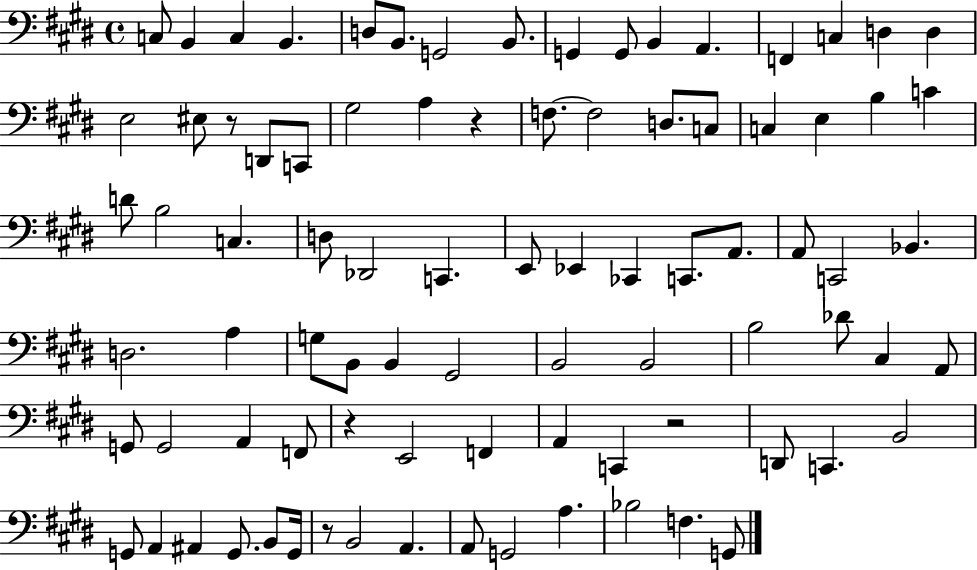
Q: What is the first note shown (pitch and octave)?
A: C3